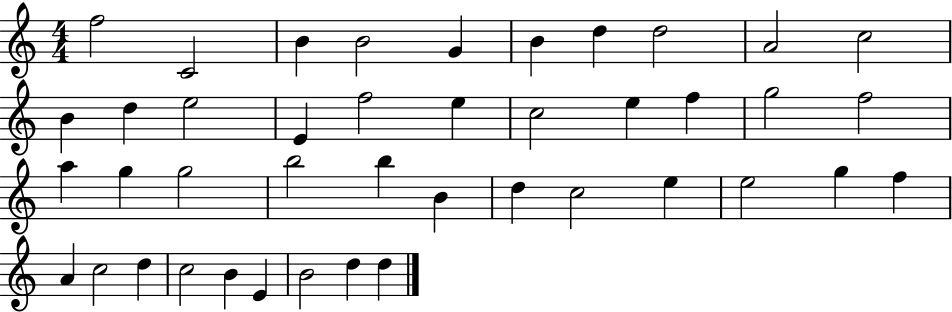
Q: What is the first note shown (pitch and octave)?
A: F5